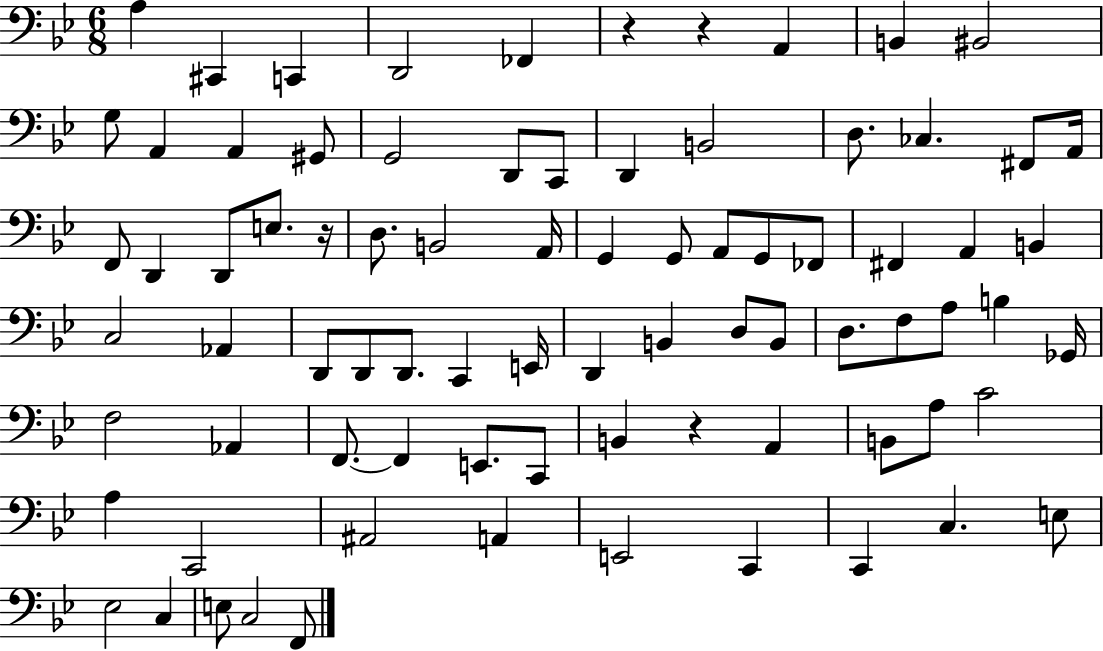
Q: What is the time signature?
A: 6/8